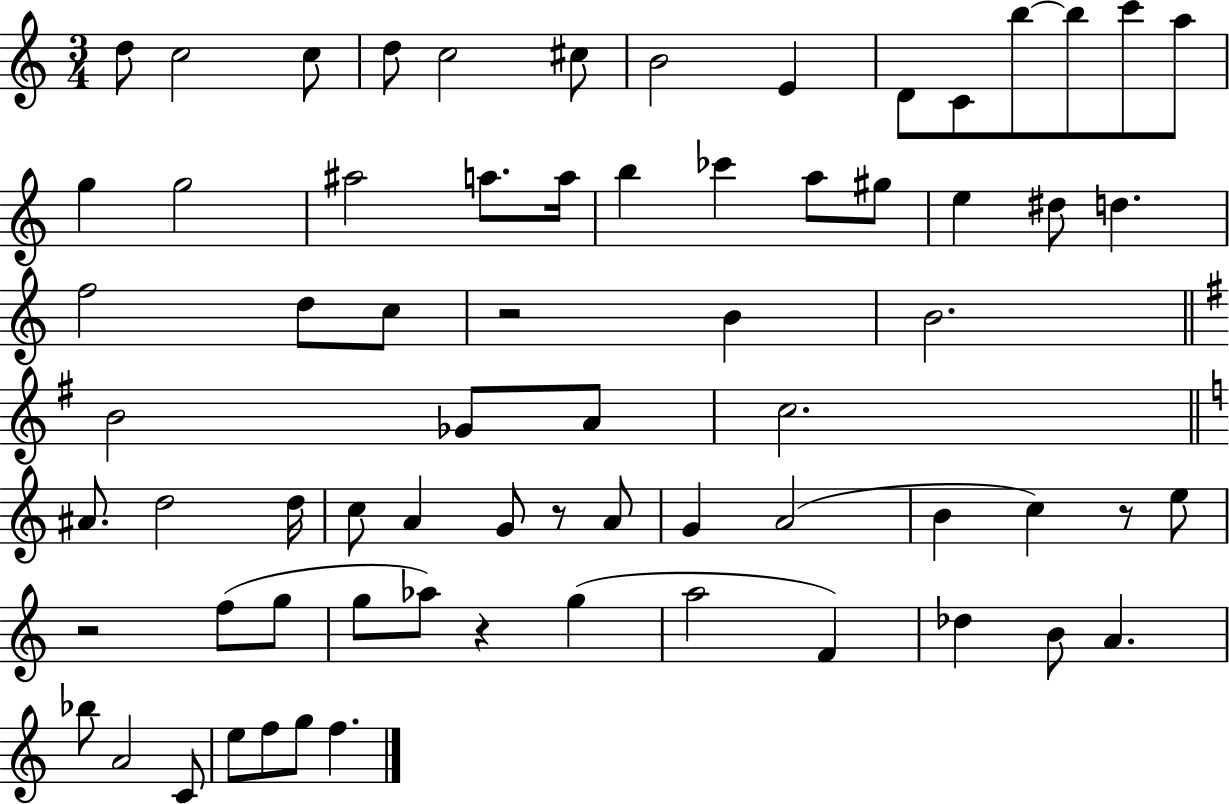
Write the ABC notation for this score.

X:1
T:
M:3/4
L:1/8
K:C
d c4 c | d c4 ^c | B4 E2 | D C b- b c' a |
g2 g4 | ^a4 =a3/2 =a/2 | b2 _c'2 a ^g | e2 ^d =d3 |
f4 d c | z4 B2 | B6 ||
K:G
B4 _G A | c6 ||
K:Am
^A3/2 d4 d/2 | c A2 G z A | G2 (A4 | B2 c2) z e |
z4 (f g | g _a) z2 (g2 | a4 F2) | _d2 B A3 |
_b A4 C | e f g f3 |]